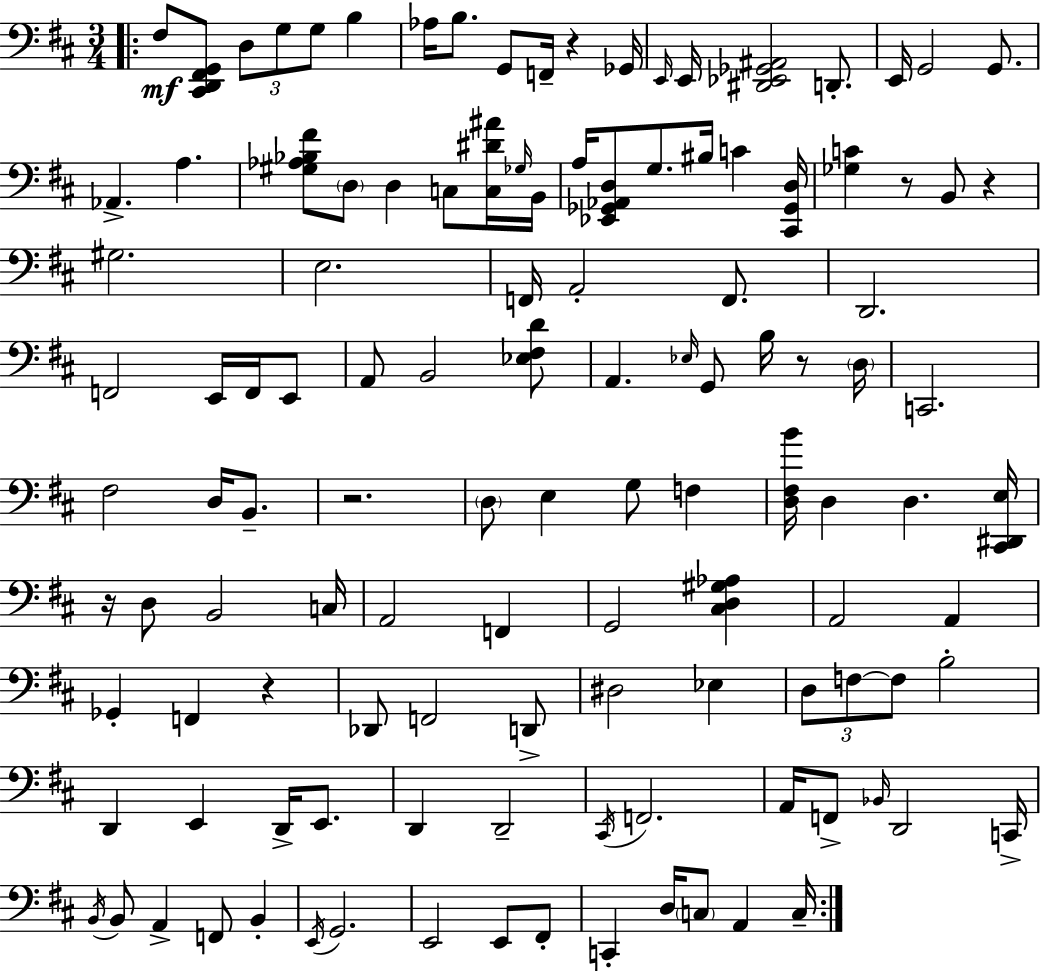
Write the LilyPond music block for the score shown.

{
  \clef bass
  \numericTimeSignature
  \time 3/4
  \key d \major
  \repeat volta 2 { \bar ".|:" fis8\mf <cis, d, fis, g,>8 \tuplet 3/2 { d8 g8 g8 } b4 | aes16 b8. g,8 f,16-- r4 ges,16 | \grace { e,16 } e,16 <dis, ees, ges, ais,>2 d,8.-. | e,16 g,2 g,8. | \break aes,4.-> a4. | <gis aes bes fis'>8 \parenthesize d8 d4 c8 <c dis' ais'>16 \grace { ges16 } b,16 | a16 <ees, ges, aes, d>8 g8. bis16 c'4 <cis, ges, d>16 | <ges c'>4 r8 b,8 r4 | \break gis2. | e2. | f,16 a,2-. f,8. | d,2. | \break f,2 e,16 f,16 e,8 | a,8 b,2 <ees fis d'>8 | a,4. \grace { ees16 } g,8 b16 r8 \parenthesize d16 | c,2. | \break fis2 d16 b,8.-- | r2. | \parenthesize d8 e4 g8 f4 | <d fis b'>16 d4 d4. <cis, dis, e>16 | \break r16 d8 b,2 c16 | a,2 f,4 | g,2 <cis d gis aes>4 | a,2 a,4 | \break ges,4-. f,4 r4 | des,8 f,2 d,8-> | dis2 ees4 | \tuplet 3/2 { d8 f8~ f8 } b2-. | \break d,4 e,4 d,16-> e,8. | d,4 d,2-- | \acciaccatura { cis,16 } f,2. | a,16 f,8-> \grace { bes,16 } d,2 c,16-> | \break \acciaccatura { b,16 } b,8 a,4-> f,8 b,4-. | \acciaccatura { e,16 } g,2. | e,2 e,8 fis,8-. | c,4-. d16 \parenthesize c8 a,4 c16-- | \break }
}